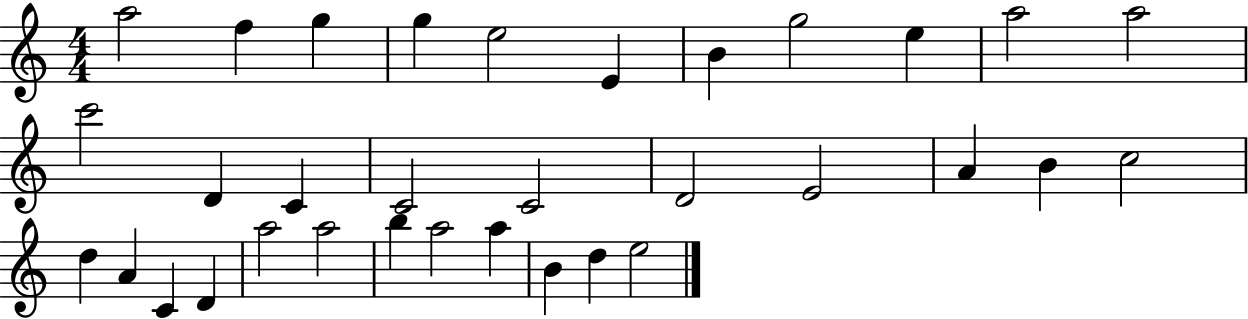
A5/h F5/q G5/q G5/q E5/h E4/q B4/q G5/h E5/q A5/h A5/h C6/h D4/q C4/q C4/h C4/h D4/h E4/h A4/q B4/q C5/h D5/q A4/q C4/q D4/q A5/h A5/h B5/q A5/h A5/q B4/q D5/q E5/h